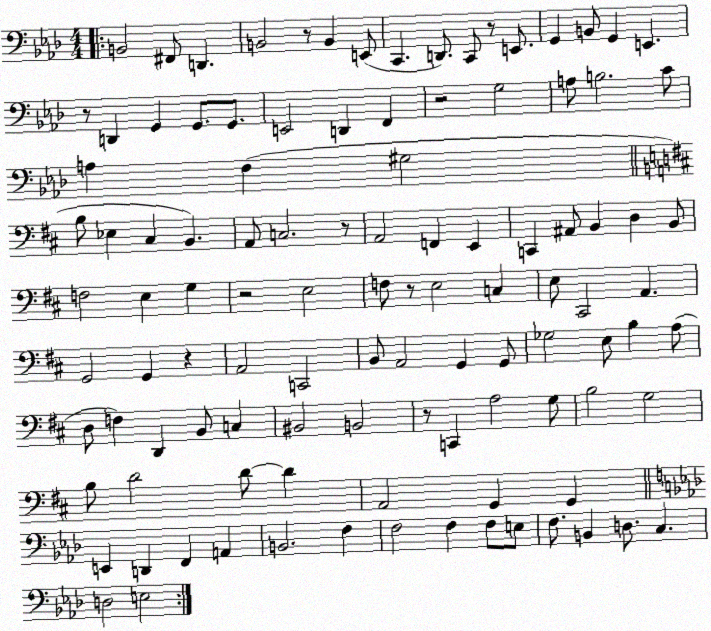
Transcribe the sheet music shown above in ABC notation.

X:1
T:
M:4/4
L:1/8
K:Ab clef=bass
|: =B,,4 ^F,, =D,,3 | =B,,4 z =B,,2 (=E,, | C,,3 =D,,3/2) C,, z =E,,3/2 | G,,2 =B,, G,,2 =E,,3 |
z =D,,2 G,,2 G,,3/2 G,,3/2 | =E,,4 =D,,2 F,,2 | z4 G,4 | =A, =B,6 C |
=A,2 (F,2 ^G,4 ||
K:D clef=bass
B, _E,2 C,2 B,,3) | A,, =C,6 z | A,,4 =F,,2 E,,2 | =C,,2 ^A,, B,,2 D,2 B,, |
=F,4 E,2 G,2 | z4 E,4 | =F, z E,4 =C,2 | E, C,,4 A,,3 |
G,,4 G,,2 z2 | A,,4 =C,,4 | B,, A,,4 G,,2 G,, | _G,4 E, B,2 (A, |
D, =F,2) D,,2 B,, =C,2 | ^B,,4 =B,,4 | z =C,,2 A,4 G, | B,4 G,4 |
B, D4 D- D2 | A,,4 G,,2 G,,2 ||
K:Ab clef=bass
=E,,2 =D,,2 F,,2 =A,,2 | =B,,6 F,2 | F,4 F,2 F, =E, | F,3/2 =B,,2 =D,3/2 C,3 |
=D,4 =E,4 :|